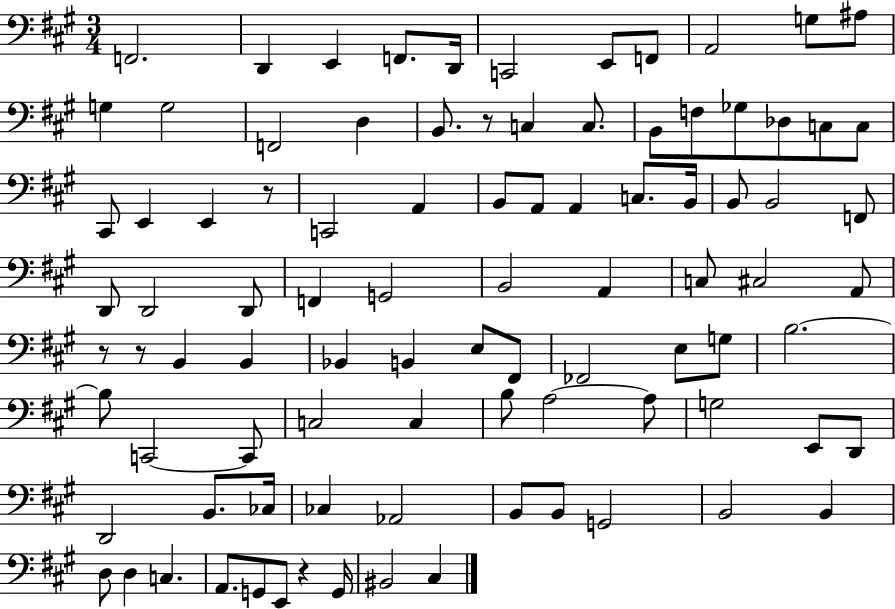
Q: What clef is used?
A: bass